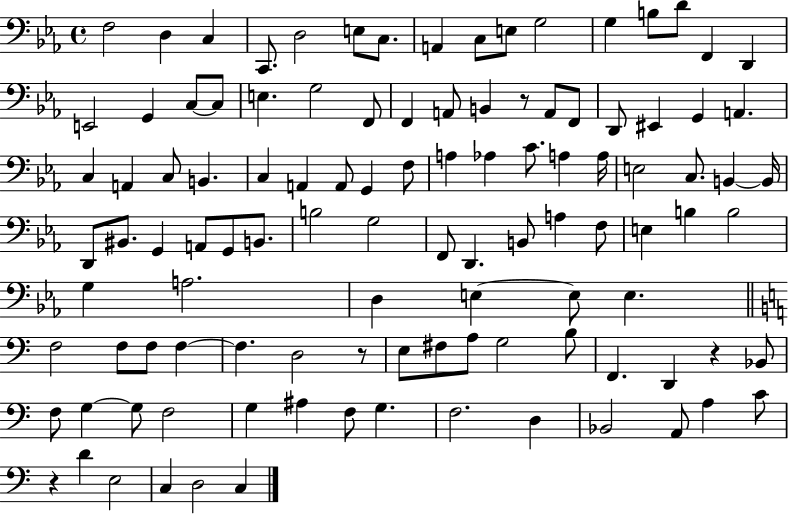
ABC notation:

X:1
T:
M:C
L:1/8
K:Eb clef=bass
F,4 D,2 C,2 | C,,3/2 D,4 =E, C,3/2 | =A,,2 C, =E, G,4 | G,2 =B, D F,,2 D,,2 |
=E,,4 G,,2 C,- C, | =E,3 G,4 F,, | F,,2 =A,, =B,,2 z =A,, F,, | D,, ^E,,2 G,,2 =A,,3 |
C,2 =A,,2 C, =B,,3 | C,2 =A,,2 =A,, G,,2 F, | =A,2 _A,2 C3/2 =A,2 =A,/2 | =E,4 C,3/2 =B,,2- =B,,/2 |
D,, ^B,,3/2 G,,2 =A,, G,, =B,,3/2 | =B,4 G,4 | F,, D,,3 =B,, =A,2 F, | =E,2 =B,2 =B,4 |
G,2 =A,6 | D,2 =E,2- =E, =E,3 ||
K:C clef=bass
F,4 F, F, F,2- | F,3 D,4 z | E, ^F, A, G,4 B, | F,,3 D,,2 z2 _B,, |
F, G,2- G, F,4 | G,2 ^A,2 F, G,3 | F,6 D,2 | _B,,4 A,, A,2 C |
z2 D2 E,4 | C,2 D,4 C,2 |]